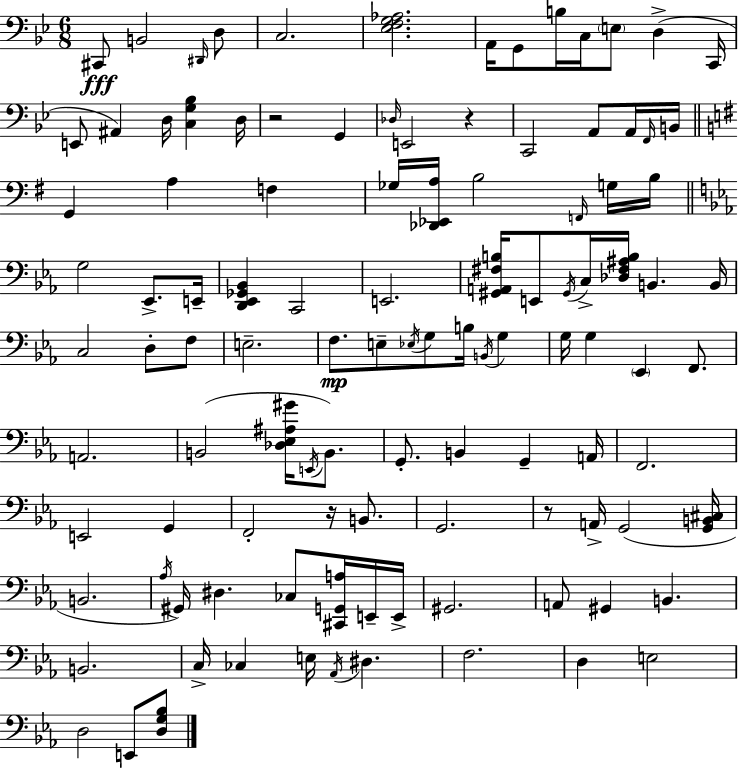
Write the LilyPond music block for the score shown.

{
  \clef bass
  \numericTimeSignature
  \time 6/8
  \key g \minor
  cis,8\fff b,2 \grace { dis,16 } d8 | c2. | <ees f g aes>2. | a,16 g,8 b16 c16 \parenthesize e8 d4->( c,16 | \break e,8 ais,4) d16 <c g bes>4 d16 | r2 g,4 | \grace { des16 } e,2 r4 | c,2 a,8 a,16 \grace { f,16 } b,16 | \break \bar "||" \break \key e \minor g,4 a4 f4 | ges16 <des, ees, a>16 b2 \grace { f,16 } g16 b16 | \bar "||" \break \key c \minor g2 ees,8.-> e,16-- | <d, ees, ges, bes,>4 c,2 | e,2. | <gis, a, fis b>16 e,8 \acciaccatura { gis,16 } c16-> <des fis ais b>16 b,4. b,16 | \break c2 d8-. f8 | e2.-- | f8.\mp e8-- \acciaccatura { ees16 } g8 b16 \acciaccatura { b,16 } g4 | g16 g4 \parenthesize ees,4 f,8. | \break a,2. | b,2( <des ees ais gis'>16 \acciaccatura { e,16 } b,8.) | g,8.-. b,4 g,4-- a,16 | f,2. | \break e,2 g,4 | f,2-. r16 b,8. | g,2. | r8 a,16-> g,2( <g, b, cis>16 | \break b,2. | \acciaccatura { aes16 }) gis,16 dis4. ces8 <cis, g, a>16 e,16-- e,16-> | gis,2. | a,8 gis,4 b,4. | \break b,2. | c16-> ces4 e16 \acciaccatura { aes,16 } dis4. | f2. | d4 e2 | \break d2 e,8 <d g bes>8 | \bar "|."
}